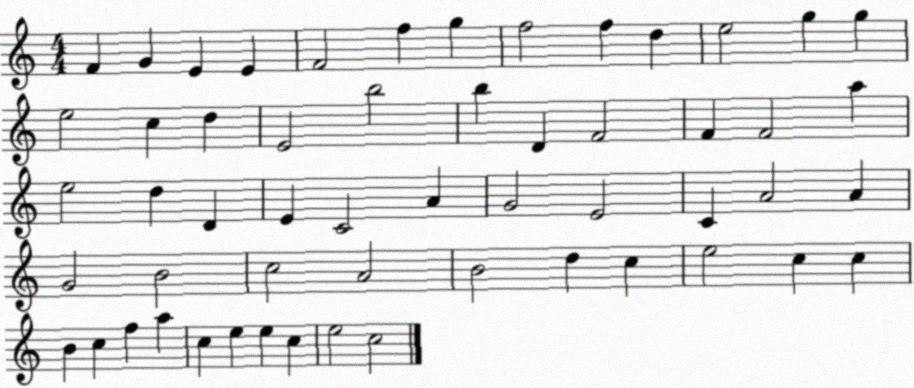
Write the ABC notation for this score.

X:1
T:
M:4/4
L:1/8
K:C
F2 G2 E2 E2 | F4 f2 g2 | f4 f2 d2 | e4 g2 g2 |
e4 c2 d2 | E4 b4 | b2 D2 F4 | F2 F4 a2 |
e4 d2 D2 | E2 C4 A2 | G4 E4 | C2 A4 A2 |
G4 B4 | c4 A4 | B4 d2 c2 | e4 c2 c2 |
B2 c2 f2 a2 | c2 e2 e2 c2 | e4 c4 |]